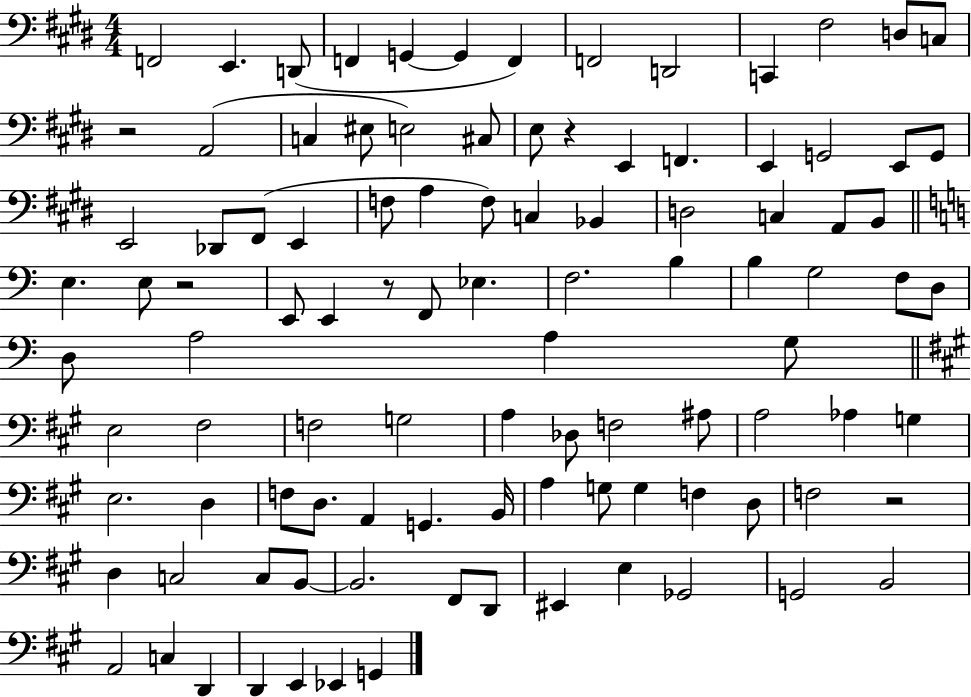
{
  \clef bass
  \numericTimeSignature
  \time 4/4
  \key e \major
  f,2 e,4. d,8( | f,4 g,4~ g,4 f,4) | f,2 d,2 | c,4 fis2 d8 c8 | \break r2 a,2( | c4 eis8 e2) cis8 | e8 r4 e,4 f,4. | e,4 g,2 e,8 g,8 | \break e,2 des,8 fis,8( e,4 | f8 a4 f8) c4 bes,4 | d2 c4 a,8 b,8 | \bar "||" \break \key a \minor e4. e8 r2 | e,8 e,4 r8 f,8 ees4. | f2. b4 | b4 g2 f8 d8 | \break d8 a2 a4 g8 | \bar "||" \break \key a \major e2 fis2 | f2 g2 | a4 des8 f2 ais8 | a2 aes4 g4 | \break e2. d4 | f8 d8. a,4 g,4. b,16 | a4 g8 g4 f4 d8 | f2 r2 | \break d4 c2 c8 b,8~ | b,2. fis,8 d,8 | eis,4 e4 ges,2 | g,2 b,2 | \break a,2 c4 d,4 | d,4 e,4 ees,4 g,4 | \bar "|."
}